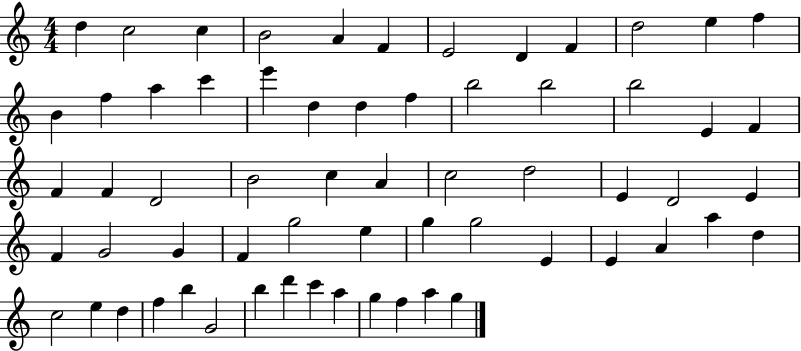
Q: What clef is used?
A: treble